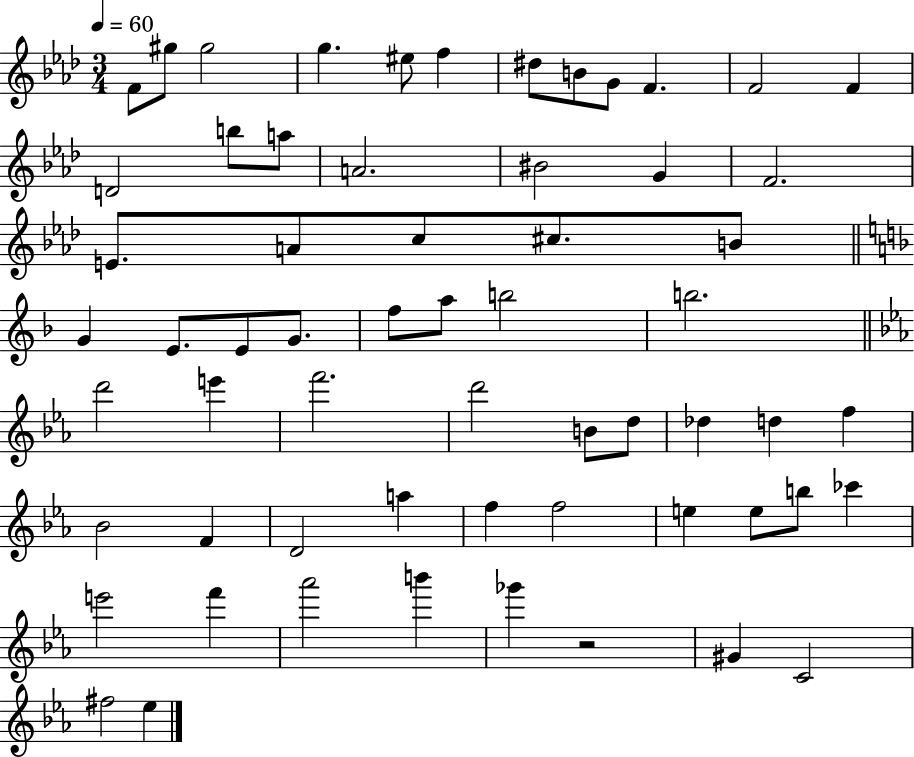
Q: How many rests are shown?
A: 1